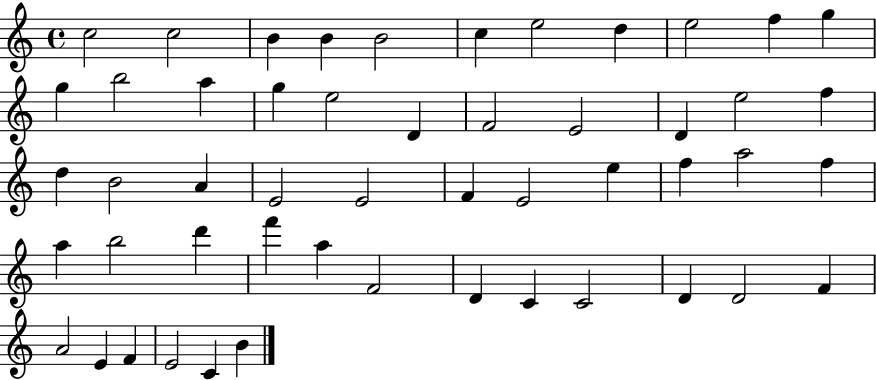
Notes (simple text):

C5/h C5/h B4/q B4/q B4/h C5/q E5/h D5/q E5/h F5/q G5/q G5/q B5/h A5/q G5/q E5/h D4/q F4/h E4/h D4/q E5/h F5/q D5/q B4/h A4/q E4/h E4/h F4/q E4/h E5/q F5/q A5/h F5/q A5/q B5/h D6/q F6/q A5/q F4/h D4/q C4/q C4/h D4/q D4/h F4/q A4/h E4/q F4/q E4/h C4/q B4/q